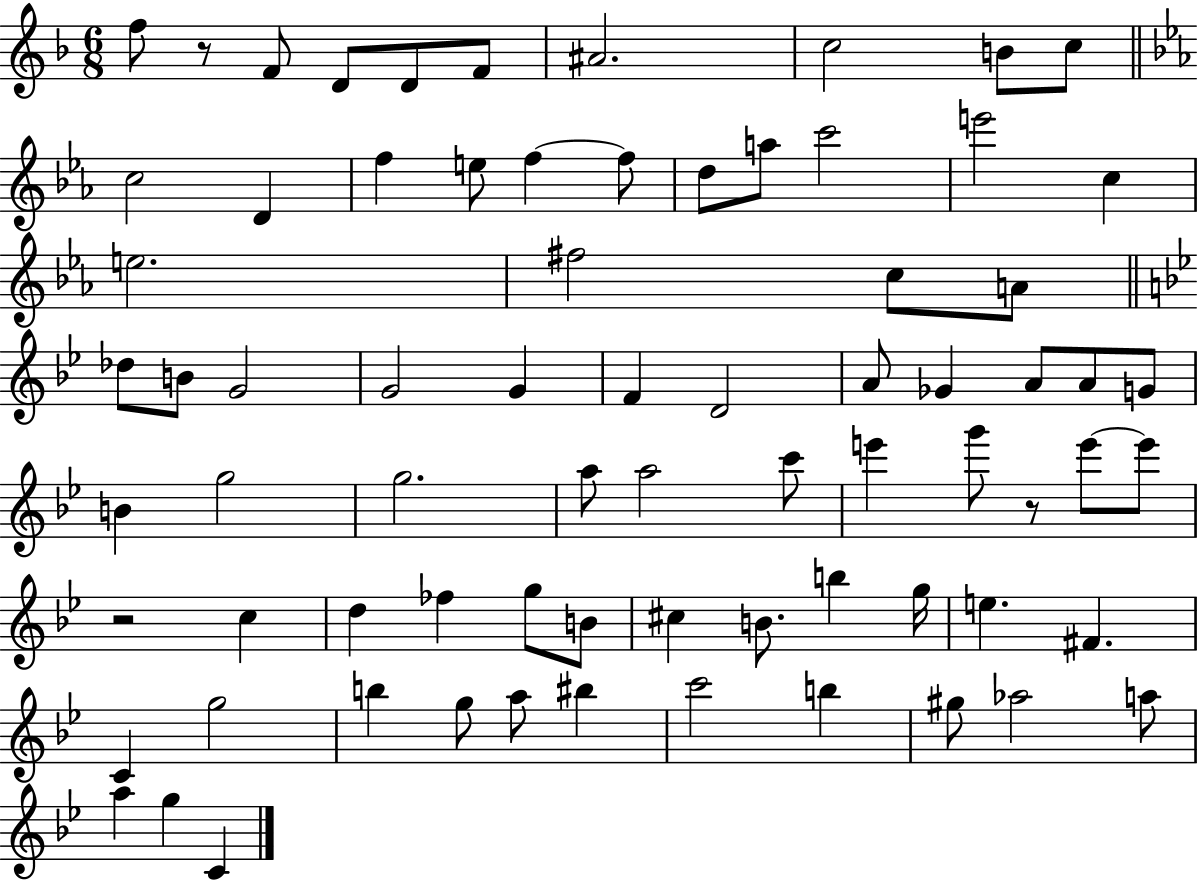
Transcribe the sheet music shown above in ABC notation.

X:1
T:
M:6/8
L:1/8
K:F
f z F D D F | ^A6 | c4 =B c ||
K:Eb
c4 D2 | f2 =e f2- f | d =a c'4 | =e'4 c2 |
=e6 | ^f4 c =A ||
K:Bb
_d =B G4 | G4 G2 | F2 D4 | A _G2 A A =G |
=B2 g4 | g6 | a a4 c' | =e'2 g' z =e'- =e' |
z4 c2 | d2 _f2 g =B | ^c2 =B3/2 =b2 g/2 | =e3 ^F3 |
C2 g4 | =b2 g a ^b2 | c'4 =b2 | ^g _a4 =a |
a2 g2 C2 |]